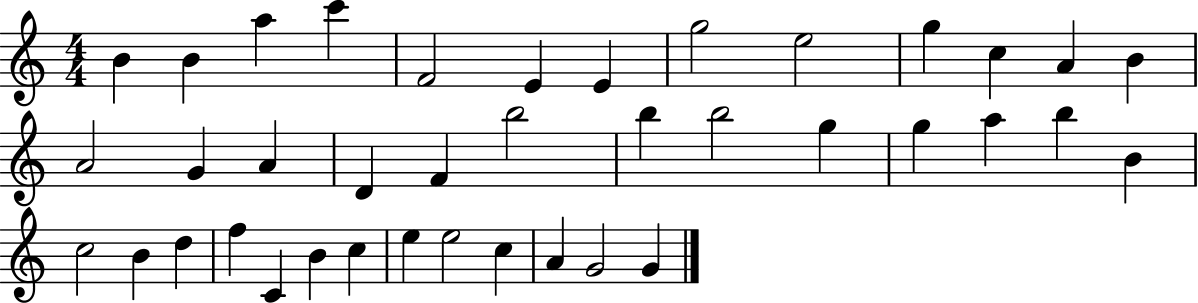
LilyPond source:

{
  \clef treble
  \numericTimeSignature
  \time 4/4
  \key c \major
  b'4 b'4 a''4 c'''4 | f'2 e'4 e'4 | g''2 e''2 | g''4 c''4 a'4 b'4 | \break a'2 g'4 a'4 | d'4 f'4 b''2 | b''4 b''2 g''4 | g''4 a''4 b''4 b'4 | \break c''2 b'4 d''4 | f''4 c'4 b'4 c''4 | e''4 e''2 c''4 | a'4 g'2 g'4 | \break \bar "|."
}